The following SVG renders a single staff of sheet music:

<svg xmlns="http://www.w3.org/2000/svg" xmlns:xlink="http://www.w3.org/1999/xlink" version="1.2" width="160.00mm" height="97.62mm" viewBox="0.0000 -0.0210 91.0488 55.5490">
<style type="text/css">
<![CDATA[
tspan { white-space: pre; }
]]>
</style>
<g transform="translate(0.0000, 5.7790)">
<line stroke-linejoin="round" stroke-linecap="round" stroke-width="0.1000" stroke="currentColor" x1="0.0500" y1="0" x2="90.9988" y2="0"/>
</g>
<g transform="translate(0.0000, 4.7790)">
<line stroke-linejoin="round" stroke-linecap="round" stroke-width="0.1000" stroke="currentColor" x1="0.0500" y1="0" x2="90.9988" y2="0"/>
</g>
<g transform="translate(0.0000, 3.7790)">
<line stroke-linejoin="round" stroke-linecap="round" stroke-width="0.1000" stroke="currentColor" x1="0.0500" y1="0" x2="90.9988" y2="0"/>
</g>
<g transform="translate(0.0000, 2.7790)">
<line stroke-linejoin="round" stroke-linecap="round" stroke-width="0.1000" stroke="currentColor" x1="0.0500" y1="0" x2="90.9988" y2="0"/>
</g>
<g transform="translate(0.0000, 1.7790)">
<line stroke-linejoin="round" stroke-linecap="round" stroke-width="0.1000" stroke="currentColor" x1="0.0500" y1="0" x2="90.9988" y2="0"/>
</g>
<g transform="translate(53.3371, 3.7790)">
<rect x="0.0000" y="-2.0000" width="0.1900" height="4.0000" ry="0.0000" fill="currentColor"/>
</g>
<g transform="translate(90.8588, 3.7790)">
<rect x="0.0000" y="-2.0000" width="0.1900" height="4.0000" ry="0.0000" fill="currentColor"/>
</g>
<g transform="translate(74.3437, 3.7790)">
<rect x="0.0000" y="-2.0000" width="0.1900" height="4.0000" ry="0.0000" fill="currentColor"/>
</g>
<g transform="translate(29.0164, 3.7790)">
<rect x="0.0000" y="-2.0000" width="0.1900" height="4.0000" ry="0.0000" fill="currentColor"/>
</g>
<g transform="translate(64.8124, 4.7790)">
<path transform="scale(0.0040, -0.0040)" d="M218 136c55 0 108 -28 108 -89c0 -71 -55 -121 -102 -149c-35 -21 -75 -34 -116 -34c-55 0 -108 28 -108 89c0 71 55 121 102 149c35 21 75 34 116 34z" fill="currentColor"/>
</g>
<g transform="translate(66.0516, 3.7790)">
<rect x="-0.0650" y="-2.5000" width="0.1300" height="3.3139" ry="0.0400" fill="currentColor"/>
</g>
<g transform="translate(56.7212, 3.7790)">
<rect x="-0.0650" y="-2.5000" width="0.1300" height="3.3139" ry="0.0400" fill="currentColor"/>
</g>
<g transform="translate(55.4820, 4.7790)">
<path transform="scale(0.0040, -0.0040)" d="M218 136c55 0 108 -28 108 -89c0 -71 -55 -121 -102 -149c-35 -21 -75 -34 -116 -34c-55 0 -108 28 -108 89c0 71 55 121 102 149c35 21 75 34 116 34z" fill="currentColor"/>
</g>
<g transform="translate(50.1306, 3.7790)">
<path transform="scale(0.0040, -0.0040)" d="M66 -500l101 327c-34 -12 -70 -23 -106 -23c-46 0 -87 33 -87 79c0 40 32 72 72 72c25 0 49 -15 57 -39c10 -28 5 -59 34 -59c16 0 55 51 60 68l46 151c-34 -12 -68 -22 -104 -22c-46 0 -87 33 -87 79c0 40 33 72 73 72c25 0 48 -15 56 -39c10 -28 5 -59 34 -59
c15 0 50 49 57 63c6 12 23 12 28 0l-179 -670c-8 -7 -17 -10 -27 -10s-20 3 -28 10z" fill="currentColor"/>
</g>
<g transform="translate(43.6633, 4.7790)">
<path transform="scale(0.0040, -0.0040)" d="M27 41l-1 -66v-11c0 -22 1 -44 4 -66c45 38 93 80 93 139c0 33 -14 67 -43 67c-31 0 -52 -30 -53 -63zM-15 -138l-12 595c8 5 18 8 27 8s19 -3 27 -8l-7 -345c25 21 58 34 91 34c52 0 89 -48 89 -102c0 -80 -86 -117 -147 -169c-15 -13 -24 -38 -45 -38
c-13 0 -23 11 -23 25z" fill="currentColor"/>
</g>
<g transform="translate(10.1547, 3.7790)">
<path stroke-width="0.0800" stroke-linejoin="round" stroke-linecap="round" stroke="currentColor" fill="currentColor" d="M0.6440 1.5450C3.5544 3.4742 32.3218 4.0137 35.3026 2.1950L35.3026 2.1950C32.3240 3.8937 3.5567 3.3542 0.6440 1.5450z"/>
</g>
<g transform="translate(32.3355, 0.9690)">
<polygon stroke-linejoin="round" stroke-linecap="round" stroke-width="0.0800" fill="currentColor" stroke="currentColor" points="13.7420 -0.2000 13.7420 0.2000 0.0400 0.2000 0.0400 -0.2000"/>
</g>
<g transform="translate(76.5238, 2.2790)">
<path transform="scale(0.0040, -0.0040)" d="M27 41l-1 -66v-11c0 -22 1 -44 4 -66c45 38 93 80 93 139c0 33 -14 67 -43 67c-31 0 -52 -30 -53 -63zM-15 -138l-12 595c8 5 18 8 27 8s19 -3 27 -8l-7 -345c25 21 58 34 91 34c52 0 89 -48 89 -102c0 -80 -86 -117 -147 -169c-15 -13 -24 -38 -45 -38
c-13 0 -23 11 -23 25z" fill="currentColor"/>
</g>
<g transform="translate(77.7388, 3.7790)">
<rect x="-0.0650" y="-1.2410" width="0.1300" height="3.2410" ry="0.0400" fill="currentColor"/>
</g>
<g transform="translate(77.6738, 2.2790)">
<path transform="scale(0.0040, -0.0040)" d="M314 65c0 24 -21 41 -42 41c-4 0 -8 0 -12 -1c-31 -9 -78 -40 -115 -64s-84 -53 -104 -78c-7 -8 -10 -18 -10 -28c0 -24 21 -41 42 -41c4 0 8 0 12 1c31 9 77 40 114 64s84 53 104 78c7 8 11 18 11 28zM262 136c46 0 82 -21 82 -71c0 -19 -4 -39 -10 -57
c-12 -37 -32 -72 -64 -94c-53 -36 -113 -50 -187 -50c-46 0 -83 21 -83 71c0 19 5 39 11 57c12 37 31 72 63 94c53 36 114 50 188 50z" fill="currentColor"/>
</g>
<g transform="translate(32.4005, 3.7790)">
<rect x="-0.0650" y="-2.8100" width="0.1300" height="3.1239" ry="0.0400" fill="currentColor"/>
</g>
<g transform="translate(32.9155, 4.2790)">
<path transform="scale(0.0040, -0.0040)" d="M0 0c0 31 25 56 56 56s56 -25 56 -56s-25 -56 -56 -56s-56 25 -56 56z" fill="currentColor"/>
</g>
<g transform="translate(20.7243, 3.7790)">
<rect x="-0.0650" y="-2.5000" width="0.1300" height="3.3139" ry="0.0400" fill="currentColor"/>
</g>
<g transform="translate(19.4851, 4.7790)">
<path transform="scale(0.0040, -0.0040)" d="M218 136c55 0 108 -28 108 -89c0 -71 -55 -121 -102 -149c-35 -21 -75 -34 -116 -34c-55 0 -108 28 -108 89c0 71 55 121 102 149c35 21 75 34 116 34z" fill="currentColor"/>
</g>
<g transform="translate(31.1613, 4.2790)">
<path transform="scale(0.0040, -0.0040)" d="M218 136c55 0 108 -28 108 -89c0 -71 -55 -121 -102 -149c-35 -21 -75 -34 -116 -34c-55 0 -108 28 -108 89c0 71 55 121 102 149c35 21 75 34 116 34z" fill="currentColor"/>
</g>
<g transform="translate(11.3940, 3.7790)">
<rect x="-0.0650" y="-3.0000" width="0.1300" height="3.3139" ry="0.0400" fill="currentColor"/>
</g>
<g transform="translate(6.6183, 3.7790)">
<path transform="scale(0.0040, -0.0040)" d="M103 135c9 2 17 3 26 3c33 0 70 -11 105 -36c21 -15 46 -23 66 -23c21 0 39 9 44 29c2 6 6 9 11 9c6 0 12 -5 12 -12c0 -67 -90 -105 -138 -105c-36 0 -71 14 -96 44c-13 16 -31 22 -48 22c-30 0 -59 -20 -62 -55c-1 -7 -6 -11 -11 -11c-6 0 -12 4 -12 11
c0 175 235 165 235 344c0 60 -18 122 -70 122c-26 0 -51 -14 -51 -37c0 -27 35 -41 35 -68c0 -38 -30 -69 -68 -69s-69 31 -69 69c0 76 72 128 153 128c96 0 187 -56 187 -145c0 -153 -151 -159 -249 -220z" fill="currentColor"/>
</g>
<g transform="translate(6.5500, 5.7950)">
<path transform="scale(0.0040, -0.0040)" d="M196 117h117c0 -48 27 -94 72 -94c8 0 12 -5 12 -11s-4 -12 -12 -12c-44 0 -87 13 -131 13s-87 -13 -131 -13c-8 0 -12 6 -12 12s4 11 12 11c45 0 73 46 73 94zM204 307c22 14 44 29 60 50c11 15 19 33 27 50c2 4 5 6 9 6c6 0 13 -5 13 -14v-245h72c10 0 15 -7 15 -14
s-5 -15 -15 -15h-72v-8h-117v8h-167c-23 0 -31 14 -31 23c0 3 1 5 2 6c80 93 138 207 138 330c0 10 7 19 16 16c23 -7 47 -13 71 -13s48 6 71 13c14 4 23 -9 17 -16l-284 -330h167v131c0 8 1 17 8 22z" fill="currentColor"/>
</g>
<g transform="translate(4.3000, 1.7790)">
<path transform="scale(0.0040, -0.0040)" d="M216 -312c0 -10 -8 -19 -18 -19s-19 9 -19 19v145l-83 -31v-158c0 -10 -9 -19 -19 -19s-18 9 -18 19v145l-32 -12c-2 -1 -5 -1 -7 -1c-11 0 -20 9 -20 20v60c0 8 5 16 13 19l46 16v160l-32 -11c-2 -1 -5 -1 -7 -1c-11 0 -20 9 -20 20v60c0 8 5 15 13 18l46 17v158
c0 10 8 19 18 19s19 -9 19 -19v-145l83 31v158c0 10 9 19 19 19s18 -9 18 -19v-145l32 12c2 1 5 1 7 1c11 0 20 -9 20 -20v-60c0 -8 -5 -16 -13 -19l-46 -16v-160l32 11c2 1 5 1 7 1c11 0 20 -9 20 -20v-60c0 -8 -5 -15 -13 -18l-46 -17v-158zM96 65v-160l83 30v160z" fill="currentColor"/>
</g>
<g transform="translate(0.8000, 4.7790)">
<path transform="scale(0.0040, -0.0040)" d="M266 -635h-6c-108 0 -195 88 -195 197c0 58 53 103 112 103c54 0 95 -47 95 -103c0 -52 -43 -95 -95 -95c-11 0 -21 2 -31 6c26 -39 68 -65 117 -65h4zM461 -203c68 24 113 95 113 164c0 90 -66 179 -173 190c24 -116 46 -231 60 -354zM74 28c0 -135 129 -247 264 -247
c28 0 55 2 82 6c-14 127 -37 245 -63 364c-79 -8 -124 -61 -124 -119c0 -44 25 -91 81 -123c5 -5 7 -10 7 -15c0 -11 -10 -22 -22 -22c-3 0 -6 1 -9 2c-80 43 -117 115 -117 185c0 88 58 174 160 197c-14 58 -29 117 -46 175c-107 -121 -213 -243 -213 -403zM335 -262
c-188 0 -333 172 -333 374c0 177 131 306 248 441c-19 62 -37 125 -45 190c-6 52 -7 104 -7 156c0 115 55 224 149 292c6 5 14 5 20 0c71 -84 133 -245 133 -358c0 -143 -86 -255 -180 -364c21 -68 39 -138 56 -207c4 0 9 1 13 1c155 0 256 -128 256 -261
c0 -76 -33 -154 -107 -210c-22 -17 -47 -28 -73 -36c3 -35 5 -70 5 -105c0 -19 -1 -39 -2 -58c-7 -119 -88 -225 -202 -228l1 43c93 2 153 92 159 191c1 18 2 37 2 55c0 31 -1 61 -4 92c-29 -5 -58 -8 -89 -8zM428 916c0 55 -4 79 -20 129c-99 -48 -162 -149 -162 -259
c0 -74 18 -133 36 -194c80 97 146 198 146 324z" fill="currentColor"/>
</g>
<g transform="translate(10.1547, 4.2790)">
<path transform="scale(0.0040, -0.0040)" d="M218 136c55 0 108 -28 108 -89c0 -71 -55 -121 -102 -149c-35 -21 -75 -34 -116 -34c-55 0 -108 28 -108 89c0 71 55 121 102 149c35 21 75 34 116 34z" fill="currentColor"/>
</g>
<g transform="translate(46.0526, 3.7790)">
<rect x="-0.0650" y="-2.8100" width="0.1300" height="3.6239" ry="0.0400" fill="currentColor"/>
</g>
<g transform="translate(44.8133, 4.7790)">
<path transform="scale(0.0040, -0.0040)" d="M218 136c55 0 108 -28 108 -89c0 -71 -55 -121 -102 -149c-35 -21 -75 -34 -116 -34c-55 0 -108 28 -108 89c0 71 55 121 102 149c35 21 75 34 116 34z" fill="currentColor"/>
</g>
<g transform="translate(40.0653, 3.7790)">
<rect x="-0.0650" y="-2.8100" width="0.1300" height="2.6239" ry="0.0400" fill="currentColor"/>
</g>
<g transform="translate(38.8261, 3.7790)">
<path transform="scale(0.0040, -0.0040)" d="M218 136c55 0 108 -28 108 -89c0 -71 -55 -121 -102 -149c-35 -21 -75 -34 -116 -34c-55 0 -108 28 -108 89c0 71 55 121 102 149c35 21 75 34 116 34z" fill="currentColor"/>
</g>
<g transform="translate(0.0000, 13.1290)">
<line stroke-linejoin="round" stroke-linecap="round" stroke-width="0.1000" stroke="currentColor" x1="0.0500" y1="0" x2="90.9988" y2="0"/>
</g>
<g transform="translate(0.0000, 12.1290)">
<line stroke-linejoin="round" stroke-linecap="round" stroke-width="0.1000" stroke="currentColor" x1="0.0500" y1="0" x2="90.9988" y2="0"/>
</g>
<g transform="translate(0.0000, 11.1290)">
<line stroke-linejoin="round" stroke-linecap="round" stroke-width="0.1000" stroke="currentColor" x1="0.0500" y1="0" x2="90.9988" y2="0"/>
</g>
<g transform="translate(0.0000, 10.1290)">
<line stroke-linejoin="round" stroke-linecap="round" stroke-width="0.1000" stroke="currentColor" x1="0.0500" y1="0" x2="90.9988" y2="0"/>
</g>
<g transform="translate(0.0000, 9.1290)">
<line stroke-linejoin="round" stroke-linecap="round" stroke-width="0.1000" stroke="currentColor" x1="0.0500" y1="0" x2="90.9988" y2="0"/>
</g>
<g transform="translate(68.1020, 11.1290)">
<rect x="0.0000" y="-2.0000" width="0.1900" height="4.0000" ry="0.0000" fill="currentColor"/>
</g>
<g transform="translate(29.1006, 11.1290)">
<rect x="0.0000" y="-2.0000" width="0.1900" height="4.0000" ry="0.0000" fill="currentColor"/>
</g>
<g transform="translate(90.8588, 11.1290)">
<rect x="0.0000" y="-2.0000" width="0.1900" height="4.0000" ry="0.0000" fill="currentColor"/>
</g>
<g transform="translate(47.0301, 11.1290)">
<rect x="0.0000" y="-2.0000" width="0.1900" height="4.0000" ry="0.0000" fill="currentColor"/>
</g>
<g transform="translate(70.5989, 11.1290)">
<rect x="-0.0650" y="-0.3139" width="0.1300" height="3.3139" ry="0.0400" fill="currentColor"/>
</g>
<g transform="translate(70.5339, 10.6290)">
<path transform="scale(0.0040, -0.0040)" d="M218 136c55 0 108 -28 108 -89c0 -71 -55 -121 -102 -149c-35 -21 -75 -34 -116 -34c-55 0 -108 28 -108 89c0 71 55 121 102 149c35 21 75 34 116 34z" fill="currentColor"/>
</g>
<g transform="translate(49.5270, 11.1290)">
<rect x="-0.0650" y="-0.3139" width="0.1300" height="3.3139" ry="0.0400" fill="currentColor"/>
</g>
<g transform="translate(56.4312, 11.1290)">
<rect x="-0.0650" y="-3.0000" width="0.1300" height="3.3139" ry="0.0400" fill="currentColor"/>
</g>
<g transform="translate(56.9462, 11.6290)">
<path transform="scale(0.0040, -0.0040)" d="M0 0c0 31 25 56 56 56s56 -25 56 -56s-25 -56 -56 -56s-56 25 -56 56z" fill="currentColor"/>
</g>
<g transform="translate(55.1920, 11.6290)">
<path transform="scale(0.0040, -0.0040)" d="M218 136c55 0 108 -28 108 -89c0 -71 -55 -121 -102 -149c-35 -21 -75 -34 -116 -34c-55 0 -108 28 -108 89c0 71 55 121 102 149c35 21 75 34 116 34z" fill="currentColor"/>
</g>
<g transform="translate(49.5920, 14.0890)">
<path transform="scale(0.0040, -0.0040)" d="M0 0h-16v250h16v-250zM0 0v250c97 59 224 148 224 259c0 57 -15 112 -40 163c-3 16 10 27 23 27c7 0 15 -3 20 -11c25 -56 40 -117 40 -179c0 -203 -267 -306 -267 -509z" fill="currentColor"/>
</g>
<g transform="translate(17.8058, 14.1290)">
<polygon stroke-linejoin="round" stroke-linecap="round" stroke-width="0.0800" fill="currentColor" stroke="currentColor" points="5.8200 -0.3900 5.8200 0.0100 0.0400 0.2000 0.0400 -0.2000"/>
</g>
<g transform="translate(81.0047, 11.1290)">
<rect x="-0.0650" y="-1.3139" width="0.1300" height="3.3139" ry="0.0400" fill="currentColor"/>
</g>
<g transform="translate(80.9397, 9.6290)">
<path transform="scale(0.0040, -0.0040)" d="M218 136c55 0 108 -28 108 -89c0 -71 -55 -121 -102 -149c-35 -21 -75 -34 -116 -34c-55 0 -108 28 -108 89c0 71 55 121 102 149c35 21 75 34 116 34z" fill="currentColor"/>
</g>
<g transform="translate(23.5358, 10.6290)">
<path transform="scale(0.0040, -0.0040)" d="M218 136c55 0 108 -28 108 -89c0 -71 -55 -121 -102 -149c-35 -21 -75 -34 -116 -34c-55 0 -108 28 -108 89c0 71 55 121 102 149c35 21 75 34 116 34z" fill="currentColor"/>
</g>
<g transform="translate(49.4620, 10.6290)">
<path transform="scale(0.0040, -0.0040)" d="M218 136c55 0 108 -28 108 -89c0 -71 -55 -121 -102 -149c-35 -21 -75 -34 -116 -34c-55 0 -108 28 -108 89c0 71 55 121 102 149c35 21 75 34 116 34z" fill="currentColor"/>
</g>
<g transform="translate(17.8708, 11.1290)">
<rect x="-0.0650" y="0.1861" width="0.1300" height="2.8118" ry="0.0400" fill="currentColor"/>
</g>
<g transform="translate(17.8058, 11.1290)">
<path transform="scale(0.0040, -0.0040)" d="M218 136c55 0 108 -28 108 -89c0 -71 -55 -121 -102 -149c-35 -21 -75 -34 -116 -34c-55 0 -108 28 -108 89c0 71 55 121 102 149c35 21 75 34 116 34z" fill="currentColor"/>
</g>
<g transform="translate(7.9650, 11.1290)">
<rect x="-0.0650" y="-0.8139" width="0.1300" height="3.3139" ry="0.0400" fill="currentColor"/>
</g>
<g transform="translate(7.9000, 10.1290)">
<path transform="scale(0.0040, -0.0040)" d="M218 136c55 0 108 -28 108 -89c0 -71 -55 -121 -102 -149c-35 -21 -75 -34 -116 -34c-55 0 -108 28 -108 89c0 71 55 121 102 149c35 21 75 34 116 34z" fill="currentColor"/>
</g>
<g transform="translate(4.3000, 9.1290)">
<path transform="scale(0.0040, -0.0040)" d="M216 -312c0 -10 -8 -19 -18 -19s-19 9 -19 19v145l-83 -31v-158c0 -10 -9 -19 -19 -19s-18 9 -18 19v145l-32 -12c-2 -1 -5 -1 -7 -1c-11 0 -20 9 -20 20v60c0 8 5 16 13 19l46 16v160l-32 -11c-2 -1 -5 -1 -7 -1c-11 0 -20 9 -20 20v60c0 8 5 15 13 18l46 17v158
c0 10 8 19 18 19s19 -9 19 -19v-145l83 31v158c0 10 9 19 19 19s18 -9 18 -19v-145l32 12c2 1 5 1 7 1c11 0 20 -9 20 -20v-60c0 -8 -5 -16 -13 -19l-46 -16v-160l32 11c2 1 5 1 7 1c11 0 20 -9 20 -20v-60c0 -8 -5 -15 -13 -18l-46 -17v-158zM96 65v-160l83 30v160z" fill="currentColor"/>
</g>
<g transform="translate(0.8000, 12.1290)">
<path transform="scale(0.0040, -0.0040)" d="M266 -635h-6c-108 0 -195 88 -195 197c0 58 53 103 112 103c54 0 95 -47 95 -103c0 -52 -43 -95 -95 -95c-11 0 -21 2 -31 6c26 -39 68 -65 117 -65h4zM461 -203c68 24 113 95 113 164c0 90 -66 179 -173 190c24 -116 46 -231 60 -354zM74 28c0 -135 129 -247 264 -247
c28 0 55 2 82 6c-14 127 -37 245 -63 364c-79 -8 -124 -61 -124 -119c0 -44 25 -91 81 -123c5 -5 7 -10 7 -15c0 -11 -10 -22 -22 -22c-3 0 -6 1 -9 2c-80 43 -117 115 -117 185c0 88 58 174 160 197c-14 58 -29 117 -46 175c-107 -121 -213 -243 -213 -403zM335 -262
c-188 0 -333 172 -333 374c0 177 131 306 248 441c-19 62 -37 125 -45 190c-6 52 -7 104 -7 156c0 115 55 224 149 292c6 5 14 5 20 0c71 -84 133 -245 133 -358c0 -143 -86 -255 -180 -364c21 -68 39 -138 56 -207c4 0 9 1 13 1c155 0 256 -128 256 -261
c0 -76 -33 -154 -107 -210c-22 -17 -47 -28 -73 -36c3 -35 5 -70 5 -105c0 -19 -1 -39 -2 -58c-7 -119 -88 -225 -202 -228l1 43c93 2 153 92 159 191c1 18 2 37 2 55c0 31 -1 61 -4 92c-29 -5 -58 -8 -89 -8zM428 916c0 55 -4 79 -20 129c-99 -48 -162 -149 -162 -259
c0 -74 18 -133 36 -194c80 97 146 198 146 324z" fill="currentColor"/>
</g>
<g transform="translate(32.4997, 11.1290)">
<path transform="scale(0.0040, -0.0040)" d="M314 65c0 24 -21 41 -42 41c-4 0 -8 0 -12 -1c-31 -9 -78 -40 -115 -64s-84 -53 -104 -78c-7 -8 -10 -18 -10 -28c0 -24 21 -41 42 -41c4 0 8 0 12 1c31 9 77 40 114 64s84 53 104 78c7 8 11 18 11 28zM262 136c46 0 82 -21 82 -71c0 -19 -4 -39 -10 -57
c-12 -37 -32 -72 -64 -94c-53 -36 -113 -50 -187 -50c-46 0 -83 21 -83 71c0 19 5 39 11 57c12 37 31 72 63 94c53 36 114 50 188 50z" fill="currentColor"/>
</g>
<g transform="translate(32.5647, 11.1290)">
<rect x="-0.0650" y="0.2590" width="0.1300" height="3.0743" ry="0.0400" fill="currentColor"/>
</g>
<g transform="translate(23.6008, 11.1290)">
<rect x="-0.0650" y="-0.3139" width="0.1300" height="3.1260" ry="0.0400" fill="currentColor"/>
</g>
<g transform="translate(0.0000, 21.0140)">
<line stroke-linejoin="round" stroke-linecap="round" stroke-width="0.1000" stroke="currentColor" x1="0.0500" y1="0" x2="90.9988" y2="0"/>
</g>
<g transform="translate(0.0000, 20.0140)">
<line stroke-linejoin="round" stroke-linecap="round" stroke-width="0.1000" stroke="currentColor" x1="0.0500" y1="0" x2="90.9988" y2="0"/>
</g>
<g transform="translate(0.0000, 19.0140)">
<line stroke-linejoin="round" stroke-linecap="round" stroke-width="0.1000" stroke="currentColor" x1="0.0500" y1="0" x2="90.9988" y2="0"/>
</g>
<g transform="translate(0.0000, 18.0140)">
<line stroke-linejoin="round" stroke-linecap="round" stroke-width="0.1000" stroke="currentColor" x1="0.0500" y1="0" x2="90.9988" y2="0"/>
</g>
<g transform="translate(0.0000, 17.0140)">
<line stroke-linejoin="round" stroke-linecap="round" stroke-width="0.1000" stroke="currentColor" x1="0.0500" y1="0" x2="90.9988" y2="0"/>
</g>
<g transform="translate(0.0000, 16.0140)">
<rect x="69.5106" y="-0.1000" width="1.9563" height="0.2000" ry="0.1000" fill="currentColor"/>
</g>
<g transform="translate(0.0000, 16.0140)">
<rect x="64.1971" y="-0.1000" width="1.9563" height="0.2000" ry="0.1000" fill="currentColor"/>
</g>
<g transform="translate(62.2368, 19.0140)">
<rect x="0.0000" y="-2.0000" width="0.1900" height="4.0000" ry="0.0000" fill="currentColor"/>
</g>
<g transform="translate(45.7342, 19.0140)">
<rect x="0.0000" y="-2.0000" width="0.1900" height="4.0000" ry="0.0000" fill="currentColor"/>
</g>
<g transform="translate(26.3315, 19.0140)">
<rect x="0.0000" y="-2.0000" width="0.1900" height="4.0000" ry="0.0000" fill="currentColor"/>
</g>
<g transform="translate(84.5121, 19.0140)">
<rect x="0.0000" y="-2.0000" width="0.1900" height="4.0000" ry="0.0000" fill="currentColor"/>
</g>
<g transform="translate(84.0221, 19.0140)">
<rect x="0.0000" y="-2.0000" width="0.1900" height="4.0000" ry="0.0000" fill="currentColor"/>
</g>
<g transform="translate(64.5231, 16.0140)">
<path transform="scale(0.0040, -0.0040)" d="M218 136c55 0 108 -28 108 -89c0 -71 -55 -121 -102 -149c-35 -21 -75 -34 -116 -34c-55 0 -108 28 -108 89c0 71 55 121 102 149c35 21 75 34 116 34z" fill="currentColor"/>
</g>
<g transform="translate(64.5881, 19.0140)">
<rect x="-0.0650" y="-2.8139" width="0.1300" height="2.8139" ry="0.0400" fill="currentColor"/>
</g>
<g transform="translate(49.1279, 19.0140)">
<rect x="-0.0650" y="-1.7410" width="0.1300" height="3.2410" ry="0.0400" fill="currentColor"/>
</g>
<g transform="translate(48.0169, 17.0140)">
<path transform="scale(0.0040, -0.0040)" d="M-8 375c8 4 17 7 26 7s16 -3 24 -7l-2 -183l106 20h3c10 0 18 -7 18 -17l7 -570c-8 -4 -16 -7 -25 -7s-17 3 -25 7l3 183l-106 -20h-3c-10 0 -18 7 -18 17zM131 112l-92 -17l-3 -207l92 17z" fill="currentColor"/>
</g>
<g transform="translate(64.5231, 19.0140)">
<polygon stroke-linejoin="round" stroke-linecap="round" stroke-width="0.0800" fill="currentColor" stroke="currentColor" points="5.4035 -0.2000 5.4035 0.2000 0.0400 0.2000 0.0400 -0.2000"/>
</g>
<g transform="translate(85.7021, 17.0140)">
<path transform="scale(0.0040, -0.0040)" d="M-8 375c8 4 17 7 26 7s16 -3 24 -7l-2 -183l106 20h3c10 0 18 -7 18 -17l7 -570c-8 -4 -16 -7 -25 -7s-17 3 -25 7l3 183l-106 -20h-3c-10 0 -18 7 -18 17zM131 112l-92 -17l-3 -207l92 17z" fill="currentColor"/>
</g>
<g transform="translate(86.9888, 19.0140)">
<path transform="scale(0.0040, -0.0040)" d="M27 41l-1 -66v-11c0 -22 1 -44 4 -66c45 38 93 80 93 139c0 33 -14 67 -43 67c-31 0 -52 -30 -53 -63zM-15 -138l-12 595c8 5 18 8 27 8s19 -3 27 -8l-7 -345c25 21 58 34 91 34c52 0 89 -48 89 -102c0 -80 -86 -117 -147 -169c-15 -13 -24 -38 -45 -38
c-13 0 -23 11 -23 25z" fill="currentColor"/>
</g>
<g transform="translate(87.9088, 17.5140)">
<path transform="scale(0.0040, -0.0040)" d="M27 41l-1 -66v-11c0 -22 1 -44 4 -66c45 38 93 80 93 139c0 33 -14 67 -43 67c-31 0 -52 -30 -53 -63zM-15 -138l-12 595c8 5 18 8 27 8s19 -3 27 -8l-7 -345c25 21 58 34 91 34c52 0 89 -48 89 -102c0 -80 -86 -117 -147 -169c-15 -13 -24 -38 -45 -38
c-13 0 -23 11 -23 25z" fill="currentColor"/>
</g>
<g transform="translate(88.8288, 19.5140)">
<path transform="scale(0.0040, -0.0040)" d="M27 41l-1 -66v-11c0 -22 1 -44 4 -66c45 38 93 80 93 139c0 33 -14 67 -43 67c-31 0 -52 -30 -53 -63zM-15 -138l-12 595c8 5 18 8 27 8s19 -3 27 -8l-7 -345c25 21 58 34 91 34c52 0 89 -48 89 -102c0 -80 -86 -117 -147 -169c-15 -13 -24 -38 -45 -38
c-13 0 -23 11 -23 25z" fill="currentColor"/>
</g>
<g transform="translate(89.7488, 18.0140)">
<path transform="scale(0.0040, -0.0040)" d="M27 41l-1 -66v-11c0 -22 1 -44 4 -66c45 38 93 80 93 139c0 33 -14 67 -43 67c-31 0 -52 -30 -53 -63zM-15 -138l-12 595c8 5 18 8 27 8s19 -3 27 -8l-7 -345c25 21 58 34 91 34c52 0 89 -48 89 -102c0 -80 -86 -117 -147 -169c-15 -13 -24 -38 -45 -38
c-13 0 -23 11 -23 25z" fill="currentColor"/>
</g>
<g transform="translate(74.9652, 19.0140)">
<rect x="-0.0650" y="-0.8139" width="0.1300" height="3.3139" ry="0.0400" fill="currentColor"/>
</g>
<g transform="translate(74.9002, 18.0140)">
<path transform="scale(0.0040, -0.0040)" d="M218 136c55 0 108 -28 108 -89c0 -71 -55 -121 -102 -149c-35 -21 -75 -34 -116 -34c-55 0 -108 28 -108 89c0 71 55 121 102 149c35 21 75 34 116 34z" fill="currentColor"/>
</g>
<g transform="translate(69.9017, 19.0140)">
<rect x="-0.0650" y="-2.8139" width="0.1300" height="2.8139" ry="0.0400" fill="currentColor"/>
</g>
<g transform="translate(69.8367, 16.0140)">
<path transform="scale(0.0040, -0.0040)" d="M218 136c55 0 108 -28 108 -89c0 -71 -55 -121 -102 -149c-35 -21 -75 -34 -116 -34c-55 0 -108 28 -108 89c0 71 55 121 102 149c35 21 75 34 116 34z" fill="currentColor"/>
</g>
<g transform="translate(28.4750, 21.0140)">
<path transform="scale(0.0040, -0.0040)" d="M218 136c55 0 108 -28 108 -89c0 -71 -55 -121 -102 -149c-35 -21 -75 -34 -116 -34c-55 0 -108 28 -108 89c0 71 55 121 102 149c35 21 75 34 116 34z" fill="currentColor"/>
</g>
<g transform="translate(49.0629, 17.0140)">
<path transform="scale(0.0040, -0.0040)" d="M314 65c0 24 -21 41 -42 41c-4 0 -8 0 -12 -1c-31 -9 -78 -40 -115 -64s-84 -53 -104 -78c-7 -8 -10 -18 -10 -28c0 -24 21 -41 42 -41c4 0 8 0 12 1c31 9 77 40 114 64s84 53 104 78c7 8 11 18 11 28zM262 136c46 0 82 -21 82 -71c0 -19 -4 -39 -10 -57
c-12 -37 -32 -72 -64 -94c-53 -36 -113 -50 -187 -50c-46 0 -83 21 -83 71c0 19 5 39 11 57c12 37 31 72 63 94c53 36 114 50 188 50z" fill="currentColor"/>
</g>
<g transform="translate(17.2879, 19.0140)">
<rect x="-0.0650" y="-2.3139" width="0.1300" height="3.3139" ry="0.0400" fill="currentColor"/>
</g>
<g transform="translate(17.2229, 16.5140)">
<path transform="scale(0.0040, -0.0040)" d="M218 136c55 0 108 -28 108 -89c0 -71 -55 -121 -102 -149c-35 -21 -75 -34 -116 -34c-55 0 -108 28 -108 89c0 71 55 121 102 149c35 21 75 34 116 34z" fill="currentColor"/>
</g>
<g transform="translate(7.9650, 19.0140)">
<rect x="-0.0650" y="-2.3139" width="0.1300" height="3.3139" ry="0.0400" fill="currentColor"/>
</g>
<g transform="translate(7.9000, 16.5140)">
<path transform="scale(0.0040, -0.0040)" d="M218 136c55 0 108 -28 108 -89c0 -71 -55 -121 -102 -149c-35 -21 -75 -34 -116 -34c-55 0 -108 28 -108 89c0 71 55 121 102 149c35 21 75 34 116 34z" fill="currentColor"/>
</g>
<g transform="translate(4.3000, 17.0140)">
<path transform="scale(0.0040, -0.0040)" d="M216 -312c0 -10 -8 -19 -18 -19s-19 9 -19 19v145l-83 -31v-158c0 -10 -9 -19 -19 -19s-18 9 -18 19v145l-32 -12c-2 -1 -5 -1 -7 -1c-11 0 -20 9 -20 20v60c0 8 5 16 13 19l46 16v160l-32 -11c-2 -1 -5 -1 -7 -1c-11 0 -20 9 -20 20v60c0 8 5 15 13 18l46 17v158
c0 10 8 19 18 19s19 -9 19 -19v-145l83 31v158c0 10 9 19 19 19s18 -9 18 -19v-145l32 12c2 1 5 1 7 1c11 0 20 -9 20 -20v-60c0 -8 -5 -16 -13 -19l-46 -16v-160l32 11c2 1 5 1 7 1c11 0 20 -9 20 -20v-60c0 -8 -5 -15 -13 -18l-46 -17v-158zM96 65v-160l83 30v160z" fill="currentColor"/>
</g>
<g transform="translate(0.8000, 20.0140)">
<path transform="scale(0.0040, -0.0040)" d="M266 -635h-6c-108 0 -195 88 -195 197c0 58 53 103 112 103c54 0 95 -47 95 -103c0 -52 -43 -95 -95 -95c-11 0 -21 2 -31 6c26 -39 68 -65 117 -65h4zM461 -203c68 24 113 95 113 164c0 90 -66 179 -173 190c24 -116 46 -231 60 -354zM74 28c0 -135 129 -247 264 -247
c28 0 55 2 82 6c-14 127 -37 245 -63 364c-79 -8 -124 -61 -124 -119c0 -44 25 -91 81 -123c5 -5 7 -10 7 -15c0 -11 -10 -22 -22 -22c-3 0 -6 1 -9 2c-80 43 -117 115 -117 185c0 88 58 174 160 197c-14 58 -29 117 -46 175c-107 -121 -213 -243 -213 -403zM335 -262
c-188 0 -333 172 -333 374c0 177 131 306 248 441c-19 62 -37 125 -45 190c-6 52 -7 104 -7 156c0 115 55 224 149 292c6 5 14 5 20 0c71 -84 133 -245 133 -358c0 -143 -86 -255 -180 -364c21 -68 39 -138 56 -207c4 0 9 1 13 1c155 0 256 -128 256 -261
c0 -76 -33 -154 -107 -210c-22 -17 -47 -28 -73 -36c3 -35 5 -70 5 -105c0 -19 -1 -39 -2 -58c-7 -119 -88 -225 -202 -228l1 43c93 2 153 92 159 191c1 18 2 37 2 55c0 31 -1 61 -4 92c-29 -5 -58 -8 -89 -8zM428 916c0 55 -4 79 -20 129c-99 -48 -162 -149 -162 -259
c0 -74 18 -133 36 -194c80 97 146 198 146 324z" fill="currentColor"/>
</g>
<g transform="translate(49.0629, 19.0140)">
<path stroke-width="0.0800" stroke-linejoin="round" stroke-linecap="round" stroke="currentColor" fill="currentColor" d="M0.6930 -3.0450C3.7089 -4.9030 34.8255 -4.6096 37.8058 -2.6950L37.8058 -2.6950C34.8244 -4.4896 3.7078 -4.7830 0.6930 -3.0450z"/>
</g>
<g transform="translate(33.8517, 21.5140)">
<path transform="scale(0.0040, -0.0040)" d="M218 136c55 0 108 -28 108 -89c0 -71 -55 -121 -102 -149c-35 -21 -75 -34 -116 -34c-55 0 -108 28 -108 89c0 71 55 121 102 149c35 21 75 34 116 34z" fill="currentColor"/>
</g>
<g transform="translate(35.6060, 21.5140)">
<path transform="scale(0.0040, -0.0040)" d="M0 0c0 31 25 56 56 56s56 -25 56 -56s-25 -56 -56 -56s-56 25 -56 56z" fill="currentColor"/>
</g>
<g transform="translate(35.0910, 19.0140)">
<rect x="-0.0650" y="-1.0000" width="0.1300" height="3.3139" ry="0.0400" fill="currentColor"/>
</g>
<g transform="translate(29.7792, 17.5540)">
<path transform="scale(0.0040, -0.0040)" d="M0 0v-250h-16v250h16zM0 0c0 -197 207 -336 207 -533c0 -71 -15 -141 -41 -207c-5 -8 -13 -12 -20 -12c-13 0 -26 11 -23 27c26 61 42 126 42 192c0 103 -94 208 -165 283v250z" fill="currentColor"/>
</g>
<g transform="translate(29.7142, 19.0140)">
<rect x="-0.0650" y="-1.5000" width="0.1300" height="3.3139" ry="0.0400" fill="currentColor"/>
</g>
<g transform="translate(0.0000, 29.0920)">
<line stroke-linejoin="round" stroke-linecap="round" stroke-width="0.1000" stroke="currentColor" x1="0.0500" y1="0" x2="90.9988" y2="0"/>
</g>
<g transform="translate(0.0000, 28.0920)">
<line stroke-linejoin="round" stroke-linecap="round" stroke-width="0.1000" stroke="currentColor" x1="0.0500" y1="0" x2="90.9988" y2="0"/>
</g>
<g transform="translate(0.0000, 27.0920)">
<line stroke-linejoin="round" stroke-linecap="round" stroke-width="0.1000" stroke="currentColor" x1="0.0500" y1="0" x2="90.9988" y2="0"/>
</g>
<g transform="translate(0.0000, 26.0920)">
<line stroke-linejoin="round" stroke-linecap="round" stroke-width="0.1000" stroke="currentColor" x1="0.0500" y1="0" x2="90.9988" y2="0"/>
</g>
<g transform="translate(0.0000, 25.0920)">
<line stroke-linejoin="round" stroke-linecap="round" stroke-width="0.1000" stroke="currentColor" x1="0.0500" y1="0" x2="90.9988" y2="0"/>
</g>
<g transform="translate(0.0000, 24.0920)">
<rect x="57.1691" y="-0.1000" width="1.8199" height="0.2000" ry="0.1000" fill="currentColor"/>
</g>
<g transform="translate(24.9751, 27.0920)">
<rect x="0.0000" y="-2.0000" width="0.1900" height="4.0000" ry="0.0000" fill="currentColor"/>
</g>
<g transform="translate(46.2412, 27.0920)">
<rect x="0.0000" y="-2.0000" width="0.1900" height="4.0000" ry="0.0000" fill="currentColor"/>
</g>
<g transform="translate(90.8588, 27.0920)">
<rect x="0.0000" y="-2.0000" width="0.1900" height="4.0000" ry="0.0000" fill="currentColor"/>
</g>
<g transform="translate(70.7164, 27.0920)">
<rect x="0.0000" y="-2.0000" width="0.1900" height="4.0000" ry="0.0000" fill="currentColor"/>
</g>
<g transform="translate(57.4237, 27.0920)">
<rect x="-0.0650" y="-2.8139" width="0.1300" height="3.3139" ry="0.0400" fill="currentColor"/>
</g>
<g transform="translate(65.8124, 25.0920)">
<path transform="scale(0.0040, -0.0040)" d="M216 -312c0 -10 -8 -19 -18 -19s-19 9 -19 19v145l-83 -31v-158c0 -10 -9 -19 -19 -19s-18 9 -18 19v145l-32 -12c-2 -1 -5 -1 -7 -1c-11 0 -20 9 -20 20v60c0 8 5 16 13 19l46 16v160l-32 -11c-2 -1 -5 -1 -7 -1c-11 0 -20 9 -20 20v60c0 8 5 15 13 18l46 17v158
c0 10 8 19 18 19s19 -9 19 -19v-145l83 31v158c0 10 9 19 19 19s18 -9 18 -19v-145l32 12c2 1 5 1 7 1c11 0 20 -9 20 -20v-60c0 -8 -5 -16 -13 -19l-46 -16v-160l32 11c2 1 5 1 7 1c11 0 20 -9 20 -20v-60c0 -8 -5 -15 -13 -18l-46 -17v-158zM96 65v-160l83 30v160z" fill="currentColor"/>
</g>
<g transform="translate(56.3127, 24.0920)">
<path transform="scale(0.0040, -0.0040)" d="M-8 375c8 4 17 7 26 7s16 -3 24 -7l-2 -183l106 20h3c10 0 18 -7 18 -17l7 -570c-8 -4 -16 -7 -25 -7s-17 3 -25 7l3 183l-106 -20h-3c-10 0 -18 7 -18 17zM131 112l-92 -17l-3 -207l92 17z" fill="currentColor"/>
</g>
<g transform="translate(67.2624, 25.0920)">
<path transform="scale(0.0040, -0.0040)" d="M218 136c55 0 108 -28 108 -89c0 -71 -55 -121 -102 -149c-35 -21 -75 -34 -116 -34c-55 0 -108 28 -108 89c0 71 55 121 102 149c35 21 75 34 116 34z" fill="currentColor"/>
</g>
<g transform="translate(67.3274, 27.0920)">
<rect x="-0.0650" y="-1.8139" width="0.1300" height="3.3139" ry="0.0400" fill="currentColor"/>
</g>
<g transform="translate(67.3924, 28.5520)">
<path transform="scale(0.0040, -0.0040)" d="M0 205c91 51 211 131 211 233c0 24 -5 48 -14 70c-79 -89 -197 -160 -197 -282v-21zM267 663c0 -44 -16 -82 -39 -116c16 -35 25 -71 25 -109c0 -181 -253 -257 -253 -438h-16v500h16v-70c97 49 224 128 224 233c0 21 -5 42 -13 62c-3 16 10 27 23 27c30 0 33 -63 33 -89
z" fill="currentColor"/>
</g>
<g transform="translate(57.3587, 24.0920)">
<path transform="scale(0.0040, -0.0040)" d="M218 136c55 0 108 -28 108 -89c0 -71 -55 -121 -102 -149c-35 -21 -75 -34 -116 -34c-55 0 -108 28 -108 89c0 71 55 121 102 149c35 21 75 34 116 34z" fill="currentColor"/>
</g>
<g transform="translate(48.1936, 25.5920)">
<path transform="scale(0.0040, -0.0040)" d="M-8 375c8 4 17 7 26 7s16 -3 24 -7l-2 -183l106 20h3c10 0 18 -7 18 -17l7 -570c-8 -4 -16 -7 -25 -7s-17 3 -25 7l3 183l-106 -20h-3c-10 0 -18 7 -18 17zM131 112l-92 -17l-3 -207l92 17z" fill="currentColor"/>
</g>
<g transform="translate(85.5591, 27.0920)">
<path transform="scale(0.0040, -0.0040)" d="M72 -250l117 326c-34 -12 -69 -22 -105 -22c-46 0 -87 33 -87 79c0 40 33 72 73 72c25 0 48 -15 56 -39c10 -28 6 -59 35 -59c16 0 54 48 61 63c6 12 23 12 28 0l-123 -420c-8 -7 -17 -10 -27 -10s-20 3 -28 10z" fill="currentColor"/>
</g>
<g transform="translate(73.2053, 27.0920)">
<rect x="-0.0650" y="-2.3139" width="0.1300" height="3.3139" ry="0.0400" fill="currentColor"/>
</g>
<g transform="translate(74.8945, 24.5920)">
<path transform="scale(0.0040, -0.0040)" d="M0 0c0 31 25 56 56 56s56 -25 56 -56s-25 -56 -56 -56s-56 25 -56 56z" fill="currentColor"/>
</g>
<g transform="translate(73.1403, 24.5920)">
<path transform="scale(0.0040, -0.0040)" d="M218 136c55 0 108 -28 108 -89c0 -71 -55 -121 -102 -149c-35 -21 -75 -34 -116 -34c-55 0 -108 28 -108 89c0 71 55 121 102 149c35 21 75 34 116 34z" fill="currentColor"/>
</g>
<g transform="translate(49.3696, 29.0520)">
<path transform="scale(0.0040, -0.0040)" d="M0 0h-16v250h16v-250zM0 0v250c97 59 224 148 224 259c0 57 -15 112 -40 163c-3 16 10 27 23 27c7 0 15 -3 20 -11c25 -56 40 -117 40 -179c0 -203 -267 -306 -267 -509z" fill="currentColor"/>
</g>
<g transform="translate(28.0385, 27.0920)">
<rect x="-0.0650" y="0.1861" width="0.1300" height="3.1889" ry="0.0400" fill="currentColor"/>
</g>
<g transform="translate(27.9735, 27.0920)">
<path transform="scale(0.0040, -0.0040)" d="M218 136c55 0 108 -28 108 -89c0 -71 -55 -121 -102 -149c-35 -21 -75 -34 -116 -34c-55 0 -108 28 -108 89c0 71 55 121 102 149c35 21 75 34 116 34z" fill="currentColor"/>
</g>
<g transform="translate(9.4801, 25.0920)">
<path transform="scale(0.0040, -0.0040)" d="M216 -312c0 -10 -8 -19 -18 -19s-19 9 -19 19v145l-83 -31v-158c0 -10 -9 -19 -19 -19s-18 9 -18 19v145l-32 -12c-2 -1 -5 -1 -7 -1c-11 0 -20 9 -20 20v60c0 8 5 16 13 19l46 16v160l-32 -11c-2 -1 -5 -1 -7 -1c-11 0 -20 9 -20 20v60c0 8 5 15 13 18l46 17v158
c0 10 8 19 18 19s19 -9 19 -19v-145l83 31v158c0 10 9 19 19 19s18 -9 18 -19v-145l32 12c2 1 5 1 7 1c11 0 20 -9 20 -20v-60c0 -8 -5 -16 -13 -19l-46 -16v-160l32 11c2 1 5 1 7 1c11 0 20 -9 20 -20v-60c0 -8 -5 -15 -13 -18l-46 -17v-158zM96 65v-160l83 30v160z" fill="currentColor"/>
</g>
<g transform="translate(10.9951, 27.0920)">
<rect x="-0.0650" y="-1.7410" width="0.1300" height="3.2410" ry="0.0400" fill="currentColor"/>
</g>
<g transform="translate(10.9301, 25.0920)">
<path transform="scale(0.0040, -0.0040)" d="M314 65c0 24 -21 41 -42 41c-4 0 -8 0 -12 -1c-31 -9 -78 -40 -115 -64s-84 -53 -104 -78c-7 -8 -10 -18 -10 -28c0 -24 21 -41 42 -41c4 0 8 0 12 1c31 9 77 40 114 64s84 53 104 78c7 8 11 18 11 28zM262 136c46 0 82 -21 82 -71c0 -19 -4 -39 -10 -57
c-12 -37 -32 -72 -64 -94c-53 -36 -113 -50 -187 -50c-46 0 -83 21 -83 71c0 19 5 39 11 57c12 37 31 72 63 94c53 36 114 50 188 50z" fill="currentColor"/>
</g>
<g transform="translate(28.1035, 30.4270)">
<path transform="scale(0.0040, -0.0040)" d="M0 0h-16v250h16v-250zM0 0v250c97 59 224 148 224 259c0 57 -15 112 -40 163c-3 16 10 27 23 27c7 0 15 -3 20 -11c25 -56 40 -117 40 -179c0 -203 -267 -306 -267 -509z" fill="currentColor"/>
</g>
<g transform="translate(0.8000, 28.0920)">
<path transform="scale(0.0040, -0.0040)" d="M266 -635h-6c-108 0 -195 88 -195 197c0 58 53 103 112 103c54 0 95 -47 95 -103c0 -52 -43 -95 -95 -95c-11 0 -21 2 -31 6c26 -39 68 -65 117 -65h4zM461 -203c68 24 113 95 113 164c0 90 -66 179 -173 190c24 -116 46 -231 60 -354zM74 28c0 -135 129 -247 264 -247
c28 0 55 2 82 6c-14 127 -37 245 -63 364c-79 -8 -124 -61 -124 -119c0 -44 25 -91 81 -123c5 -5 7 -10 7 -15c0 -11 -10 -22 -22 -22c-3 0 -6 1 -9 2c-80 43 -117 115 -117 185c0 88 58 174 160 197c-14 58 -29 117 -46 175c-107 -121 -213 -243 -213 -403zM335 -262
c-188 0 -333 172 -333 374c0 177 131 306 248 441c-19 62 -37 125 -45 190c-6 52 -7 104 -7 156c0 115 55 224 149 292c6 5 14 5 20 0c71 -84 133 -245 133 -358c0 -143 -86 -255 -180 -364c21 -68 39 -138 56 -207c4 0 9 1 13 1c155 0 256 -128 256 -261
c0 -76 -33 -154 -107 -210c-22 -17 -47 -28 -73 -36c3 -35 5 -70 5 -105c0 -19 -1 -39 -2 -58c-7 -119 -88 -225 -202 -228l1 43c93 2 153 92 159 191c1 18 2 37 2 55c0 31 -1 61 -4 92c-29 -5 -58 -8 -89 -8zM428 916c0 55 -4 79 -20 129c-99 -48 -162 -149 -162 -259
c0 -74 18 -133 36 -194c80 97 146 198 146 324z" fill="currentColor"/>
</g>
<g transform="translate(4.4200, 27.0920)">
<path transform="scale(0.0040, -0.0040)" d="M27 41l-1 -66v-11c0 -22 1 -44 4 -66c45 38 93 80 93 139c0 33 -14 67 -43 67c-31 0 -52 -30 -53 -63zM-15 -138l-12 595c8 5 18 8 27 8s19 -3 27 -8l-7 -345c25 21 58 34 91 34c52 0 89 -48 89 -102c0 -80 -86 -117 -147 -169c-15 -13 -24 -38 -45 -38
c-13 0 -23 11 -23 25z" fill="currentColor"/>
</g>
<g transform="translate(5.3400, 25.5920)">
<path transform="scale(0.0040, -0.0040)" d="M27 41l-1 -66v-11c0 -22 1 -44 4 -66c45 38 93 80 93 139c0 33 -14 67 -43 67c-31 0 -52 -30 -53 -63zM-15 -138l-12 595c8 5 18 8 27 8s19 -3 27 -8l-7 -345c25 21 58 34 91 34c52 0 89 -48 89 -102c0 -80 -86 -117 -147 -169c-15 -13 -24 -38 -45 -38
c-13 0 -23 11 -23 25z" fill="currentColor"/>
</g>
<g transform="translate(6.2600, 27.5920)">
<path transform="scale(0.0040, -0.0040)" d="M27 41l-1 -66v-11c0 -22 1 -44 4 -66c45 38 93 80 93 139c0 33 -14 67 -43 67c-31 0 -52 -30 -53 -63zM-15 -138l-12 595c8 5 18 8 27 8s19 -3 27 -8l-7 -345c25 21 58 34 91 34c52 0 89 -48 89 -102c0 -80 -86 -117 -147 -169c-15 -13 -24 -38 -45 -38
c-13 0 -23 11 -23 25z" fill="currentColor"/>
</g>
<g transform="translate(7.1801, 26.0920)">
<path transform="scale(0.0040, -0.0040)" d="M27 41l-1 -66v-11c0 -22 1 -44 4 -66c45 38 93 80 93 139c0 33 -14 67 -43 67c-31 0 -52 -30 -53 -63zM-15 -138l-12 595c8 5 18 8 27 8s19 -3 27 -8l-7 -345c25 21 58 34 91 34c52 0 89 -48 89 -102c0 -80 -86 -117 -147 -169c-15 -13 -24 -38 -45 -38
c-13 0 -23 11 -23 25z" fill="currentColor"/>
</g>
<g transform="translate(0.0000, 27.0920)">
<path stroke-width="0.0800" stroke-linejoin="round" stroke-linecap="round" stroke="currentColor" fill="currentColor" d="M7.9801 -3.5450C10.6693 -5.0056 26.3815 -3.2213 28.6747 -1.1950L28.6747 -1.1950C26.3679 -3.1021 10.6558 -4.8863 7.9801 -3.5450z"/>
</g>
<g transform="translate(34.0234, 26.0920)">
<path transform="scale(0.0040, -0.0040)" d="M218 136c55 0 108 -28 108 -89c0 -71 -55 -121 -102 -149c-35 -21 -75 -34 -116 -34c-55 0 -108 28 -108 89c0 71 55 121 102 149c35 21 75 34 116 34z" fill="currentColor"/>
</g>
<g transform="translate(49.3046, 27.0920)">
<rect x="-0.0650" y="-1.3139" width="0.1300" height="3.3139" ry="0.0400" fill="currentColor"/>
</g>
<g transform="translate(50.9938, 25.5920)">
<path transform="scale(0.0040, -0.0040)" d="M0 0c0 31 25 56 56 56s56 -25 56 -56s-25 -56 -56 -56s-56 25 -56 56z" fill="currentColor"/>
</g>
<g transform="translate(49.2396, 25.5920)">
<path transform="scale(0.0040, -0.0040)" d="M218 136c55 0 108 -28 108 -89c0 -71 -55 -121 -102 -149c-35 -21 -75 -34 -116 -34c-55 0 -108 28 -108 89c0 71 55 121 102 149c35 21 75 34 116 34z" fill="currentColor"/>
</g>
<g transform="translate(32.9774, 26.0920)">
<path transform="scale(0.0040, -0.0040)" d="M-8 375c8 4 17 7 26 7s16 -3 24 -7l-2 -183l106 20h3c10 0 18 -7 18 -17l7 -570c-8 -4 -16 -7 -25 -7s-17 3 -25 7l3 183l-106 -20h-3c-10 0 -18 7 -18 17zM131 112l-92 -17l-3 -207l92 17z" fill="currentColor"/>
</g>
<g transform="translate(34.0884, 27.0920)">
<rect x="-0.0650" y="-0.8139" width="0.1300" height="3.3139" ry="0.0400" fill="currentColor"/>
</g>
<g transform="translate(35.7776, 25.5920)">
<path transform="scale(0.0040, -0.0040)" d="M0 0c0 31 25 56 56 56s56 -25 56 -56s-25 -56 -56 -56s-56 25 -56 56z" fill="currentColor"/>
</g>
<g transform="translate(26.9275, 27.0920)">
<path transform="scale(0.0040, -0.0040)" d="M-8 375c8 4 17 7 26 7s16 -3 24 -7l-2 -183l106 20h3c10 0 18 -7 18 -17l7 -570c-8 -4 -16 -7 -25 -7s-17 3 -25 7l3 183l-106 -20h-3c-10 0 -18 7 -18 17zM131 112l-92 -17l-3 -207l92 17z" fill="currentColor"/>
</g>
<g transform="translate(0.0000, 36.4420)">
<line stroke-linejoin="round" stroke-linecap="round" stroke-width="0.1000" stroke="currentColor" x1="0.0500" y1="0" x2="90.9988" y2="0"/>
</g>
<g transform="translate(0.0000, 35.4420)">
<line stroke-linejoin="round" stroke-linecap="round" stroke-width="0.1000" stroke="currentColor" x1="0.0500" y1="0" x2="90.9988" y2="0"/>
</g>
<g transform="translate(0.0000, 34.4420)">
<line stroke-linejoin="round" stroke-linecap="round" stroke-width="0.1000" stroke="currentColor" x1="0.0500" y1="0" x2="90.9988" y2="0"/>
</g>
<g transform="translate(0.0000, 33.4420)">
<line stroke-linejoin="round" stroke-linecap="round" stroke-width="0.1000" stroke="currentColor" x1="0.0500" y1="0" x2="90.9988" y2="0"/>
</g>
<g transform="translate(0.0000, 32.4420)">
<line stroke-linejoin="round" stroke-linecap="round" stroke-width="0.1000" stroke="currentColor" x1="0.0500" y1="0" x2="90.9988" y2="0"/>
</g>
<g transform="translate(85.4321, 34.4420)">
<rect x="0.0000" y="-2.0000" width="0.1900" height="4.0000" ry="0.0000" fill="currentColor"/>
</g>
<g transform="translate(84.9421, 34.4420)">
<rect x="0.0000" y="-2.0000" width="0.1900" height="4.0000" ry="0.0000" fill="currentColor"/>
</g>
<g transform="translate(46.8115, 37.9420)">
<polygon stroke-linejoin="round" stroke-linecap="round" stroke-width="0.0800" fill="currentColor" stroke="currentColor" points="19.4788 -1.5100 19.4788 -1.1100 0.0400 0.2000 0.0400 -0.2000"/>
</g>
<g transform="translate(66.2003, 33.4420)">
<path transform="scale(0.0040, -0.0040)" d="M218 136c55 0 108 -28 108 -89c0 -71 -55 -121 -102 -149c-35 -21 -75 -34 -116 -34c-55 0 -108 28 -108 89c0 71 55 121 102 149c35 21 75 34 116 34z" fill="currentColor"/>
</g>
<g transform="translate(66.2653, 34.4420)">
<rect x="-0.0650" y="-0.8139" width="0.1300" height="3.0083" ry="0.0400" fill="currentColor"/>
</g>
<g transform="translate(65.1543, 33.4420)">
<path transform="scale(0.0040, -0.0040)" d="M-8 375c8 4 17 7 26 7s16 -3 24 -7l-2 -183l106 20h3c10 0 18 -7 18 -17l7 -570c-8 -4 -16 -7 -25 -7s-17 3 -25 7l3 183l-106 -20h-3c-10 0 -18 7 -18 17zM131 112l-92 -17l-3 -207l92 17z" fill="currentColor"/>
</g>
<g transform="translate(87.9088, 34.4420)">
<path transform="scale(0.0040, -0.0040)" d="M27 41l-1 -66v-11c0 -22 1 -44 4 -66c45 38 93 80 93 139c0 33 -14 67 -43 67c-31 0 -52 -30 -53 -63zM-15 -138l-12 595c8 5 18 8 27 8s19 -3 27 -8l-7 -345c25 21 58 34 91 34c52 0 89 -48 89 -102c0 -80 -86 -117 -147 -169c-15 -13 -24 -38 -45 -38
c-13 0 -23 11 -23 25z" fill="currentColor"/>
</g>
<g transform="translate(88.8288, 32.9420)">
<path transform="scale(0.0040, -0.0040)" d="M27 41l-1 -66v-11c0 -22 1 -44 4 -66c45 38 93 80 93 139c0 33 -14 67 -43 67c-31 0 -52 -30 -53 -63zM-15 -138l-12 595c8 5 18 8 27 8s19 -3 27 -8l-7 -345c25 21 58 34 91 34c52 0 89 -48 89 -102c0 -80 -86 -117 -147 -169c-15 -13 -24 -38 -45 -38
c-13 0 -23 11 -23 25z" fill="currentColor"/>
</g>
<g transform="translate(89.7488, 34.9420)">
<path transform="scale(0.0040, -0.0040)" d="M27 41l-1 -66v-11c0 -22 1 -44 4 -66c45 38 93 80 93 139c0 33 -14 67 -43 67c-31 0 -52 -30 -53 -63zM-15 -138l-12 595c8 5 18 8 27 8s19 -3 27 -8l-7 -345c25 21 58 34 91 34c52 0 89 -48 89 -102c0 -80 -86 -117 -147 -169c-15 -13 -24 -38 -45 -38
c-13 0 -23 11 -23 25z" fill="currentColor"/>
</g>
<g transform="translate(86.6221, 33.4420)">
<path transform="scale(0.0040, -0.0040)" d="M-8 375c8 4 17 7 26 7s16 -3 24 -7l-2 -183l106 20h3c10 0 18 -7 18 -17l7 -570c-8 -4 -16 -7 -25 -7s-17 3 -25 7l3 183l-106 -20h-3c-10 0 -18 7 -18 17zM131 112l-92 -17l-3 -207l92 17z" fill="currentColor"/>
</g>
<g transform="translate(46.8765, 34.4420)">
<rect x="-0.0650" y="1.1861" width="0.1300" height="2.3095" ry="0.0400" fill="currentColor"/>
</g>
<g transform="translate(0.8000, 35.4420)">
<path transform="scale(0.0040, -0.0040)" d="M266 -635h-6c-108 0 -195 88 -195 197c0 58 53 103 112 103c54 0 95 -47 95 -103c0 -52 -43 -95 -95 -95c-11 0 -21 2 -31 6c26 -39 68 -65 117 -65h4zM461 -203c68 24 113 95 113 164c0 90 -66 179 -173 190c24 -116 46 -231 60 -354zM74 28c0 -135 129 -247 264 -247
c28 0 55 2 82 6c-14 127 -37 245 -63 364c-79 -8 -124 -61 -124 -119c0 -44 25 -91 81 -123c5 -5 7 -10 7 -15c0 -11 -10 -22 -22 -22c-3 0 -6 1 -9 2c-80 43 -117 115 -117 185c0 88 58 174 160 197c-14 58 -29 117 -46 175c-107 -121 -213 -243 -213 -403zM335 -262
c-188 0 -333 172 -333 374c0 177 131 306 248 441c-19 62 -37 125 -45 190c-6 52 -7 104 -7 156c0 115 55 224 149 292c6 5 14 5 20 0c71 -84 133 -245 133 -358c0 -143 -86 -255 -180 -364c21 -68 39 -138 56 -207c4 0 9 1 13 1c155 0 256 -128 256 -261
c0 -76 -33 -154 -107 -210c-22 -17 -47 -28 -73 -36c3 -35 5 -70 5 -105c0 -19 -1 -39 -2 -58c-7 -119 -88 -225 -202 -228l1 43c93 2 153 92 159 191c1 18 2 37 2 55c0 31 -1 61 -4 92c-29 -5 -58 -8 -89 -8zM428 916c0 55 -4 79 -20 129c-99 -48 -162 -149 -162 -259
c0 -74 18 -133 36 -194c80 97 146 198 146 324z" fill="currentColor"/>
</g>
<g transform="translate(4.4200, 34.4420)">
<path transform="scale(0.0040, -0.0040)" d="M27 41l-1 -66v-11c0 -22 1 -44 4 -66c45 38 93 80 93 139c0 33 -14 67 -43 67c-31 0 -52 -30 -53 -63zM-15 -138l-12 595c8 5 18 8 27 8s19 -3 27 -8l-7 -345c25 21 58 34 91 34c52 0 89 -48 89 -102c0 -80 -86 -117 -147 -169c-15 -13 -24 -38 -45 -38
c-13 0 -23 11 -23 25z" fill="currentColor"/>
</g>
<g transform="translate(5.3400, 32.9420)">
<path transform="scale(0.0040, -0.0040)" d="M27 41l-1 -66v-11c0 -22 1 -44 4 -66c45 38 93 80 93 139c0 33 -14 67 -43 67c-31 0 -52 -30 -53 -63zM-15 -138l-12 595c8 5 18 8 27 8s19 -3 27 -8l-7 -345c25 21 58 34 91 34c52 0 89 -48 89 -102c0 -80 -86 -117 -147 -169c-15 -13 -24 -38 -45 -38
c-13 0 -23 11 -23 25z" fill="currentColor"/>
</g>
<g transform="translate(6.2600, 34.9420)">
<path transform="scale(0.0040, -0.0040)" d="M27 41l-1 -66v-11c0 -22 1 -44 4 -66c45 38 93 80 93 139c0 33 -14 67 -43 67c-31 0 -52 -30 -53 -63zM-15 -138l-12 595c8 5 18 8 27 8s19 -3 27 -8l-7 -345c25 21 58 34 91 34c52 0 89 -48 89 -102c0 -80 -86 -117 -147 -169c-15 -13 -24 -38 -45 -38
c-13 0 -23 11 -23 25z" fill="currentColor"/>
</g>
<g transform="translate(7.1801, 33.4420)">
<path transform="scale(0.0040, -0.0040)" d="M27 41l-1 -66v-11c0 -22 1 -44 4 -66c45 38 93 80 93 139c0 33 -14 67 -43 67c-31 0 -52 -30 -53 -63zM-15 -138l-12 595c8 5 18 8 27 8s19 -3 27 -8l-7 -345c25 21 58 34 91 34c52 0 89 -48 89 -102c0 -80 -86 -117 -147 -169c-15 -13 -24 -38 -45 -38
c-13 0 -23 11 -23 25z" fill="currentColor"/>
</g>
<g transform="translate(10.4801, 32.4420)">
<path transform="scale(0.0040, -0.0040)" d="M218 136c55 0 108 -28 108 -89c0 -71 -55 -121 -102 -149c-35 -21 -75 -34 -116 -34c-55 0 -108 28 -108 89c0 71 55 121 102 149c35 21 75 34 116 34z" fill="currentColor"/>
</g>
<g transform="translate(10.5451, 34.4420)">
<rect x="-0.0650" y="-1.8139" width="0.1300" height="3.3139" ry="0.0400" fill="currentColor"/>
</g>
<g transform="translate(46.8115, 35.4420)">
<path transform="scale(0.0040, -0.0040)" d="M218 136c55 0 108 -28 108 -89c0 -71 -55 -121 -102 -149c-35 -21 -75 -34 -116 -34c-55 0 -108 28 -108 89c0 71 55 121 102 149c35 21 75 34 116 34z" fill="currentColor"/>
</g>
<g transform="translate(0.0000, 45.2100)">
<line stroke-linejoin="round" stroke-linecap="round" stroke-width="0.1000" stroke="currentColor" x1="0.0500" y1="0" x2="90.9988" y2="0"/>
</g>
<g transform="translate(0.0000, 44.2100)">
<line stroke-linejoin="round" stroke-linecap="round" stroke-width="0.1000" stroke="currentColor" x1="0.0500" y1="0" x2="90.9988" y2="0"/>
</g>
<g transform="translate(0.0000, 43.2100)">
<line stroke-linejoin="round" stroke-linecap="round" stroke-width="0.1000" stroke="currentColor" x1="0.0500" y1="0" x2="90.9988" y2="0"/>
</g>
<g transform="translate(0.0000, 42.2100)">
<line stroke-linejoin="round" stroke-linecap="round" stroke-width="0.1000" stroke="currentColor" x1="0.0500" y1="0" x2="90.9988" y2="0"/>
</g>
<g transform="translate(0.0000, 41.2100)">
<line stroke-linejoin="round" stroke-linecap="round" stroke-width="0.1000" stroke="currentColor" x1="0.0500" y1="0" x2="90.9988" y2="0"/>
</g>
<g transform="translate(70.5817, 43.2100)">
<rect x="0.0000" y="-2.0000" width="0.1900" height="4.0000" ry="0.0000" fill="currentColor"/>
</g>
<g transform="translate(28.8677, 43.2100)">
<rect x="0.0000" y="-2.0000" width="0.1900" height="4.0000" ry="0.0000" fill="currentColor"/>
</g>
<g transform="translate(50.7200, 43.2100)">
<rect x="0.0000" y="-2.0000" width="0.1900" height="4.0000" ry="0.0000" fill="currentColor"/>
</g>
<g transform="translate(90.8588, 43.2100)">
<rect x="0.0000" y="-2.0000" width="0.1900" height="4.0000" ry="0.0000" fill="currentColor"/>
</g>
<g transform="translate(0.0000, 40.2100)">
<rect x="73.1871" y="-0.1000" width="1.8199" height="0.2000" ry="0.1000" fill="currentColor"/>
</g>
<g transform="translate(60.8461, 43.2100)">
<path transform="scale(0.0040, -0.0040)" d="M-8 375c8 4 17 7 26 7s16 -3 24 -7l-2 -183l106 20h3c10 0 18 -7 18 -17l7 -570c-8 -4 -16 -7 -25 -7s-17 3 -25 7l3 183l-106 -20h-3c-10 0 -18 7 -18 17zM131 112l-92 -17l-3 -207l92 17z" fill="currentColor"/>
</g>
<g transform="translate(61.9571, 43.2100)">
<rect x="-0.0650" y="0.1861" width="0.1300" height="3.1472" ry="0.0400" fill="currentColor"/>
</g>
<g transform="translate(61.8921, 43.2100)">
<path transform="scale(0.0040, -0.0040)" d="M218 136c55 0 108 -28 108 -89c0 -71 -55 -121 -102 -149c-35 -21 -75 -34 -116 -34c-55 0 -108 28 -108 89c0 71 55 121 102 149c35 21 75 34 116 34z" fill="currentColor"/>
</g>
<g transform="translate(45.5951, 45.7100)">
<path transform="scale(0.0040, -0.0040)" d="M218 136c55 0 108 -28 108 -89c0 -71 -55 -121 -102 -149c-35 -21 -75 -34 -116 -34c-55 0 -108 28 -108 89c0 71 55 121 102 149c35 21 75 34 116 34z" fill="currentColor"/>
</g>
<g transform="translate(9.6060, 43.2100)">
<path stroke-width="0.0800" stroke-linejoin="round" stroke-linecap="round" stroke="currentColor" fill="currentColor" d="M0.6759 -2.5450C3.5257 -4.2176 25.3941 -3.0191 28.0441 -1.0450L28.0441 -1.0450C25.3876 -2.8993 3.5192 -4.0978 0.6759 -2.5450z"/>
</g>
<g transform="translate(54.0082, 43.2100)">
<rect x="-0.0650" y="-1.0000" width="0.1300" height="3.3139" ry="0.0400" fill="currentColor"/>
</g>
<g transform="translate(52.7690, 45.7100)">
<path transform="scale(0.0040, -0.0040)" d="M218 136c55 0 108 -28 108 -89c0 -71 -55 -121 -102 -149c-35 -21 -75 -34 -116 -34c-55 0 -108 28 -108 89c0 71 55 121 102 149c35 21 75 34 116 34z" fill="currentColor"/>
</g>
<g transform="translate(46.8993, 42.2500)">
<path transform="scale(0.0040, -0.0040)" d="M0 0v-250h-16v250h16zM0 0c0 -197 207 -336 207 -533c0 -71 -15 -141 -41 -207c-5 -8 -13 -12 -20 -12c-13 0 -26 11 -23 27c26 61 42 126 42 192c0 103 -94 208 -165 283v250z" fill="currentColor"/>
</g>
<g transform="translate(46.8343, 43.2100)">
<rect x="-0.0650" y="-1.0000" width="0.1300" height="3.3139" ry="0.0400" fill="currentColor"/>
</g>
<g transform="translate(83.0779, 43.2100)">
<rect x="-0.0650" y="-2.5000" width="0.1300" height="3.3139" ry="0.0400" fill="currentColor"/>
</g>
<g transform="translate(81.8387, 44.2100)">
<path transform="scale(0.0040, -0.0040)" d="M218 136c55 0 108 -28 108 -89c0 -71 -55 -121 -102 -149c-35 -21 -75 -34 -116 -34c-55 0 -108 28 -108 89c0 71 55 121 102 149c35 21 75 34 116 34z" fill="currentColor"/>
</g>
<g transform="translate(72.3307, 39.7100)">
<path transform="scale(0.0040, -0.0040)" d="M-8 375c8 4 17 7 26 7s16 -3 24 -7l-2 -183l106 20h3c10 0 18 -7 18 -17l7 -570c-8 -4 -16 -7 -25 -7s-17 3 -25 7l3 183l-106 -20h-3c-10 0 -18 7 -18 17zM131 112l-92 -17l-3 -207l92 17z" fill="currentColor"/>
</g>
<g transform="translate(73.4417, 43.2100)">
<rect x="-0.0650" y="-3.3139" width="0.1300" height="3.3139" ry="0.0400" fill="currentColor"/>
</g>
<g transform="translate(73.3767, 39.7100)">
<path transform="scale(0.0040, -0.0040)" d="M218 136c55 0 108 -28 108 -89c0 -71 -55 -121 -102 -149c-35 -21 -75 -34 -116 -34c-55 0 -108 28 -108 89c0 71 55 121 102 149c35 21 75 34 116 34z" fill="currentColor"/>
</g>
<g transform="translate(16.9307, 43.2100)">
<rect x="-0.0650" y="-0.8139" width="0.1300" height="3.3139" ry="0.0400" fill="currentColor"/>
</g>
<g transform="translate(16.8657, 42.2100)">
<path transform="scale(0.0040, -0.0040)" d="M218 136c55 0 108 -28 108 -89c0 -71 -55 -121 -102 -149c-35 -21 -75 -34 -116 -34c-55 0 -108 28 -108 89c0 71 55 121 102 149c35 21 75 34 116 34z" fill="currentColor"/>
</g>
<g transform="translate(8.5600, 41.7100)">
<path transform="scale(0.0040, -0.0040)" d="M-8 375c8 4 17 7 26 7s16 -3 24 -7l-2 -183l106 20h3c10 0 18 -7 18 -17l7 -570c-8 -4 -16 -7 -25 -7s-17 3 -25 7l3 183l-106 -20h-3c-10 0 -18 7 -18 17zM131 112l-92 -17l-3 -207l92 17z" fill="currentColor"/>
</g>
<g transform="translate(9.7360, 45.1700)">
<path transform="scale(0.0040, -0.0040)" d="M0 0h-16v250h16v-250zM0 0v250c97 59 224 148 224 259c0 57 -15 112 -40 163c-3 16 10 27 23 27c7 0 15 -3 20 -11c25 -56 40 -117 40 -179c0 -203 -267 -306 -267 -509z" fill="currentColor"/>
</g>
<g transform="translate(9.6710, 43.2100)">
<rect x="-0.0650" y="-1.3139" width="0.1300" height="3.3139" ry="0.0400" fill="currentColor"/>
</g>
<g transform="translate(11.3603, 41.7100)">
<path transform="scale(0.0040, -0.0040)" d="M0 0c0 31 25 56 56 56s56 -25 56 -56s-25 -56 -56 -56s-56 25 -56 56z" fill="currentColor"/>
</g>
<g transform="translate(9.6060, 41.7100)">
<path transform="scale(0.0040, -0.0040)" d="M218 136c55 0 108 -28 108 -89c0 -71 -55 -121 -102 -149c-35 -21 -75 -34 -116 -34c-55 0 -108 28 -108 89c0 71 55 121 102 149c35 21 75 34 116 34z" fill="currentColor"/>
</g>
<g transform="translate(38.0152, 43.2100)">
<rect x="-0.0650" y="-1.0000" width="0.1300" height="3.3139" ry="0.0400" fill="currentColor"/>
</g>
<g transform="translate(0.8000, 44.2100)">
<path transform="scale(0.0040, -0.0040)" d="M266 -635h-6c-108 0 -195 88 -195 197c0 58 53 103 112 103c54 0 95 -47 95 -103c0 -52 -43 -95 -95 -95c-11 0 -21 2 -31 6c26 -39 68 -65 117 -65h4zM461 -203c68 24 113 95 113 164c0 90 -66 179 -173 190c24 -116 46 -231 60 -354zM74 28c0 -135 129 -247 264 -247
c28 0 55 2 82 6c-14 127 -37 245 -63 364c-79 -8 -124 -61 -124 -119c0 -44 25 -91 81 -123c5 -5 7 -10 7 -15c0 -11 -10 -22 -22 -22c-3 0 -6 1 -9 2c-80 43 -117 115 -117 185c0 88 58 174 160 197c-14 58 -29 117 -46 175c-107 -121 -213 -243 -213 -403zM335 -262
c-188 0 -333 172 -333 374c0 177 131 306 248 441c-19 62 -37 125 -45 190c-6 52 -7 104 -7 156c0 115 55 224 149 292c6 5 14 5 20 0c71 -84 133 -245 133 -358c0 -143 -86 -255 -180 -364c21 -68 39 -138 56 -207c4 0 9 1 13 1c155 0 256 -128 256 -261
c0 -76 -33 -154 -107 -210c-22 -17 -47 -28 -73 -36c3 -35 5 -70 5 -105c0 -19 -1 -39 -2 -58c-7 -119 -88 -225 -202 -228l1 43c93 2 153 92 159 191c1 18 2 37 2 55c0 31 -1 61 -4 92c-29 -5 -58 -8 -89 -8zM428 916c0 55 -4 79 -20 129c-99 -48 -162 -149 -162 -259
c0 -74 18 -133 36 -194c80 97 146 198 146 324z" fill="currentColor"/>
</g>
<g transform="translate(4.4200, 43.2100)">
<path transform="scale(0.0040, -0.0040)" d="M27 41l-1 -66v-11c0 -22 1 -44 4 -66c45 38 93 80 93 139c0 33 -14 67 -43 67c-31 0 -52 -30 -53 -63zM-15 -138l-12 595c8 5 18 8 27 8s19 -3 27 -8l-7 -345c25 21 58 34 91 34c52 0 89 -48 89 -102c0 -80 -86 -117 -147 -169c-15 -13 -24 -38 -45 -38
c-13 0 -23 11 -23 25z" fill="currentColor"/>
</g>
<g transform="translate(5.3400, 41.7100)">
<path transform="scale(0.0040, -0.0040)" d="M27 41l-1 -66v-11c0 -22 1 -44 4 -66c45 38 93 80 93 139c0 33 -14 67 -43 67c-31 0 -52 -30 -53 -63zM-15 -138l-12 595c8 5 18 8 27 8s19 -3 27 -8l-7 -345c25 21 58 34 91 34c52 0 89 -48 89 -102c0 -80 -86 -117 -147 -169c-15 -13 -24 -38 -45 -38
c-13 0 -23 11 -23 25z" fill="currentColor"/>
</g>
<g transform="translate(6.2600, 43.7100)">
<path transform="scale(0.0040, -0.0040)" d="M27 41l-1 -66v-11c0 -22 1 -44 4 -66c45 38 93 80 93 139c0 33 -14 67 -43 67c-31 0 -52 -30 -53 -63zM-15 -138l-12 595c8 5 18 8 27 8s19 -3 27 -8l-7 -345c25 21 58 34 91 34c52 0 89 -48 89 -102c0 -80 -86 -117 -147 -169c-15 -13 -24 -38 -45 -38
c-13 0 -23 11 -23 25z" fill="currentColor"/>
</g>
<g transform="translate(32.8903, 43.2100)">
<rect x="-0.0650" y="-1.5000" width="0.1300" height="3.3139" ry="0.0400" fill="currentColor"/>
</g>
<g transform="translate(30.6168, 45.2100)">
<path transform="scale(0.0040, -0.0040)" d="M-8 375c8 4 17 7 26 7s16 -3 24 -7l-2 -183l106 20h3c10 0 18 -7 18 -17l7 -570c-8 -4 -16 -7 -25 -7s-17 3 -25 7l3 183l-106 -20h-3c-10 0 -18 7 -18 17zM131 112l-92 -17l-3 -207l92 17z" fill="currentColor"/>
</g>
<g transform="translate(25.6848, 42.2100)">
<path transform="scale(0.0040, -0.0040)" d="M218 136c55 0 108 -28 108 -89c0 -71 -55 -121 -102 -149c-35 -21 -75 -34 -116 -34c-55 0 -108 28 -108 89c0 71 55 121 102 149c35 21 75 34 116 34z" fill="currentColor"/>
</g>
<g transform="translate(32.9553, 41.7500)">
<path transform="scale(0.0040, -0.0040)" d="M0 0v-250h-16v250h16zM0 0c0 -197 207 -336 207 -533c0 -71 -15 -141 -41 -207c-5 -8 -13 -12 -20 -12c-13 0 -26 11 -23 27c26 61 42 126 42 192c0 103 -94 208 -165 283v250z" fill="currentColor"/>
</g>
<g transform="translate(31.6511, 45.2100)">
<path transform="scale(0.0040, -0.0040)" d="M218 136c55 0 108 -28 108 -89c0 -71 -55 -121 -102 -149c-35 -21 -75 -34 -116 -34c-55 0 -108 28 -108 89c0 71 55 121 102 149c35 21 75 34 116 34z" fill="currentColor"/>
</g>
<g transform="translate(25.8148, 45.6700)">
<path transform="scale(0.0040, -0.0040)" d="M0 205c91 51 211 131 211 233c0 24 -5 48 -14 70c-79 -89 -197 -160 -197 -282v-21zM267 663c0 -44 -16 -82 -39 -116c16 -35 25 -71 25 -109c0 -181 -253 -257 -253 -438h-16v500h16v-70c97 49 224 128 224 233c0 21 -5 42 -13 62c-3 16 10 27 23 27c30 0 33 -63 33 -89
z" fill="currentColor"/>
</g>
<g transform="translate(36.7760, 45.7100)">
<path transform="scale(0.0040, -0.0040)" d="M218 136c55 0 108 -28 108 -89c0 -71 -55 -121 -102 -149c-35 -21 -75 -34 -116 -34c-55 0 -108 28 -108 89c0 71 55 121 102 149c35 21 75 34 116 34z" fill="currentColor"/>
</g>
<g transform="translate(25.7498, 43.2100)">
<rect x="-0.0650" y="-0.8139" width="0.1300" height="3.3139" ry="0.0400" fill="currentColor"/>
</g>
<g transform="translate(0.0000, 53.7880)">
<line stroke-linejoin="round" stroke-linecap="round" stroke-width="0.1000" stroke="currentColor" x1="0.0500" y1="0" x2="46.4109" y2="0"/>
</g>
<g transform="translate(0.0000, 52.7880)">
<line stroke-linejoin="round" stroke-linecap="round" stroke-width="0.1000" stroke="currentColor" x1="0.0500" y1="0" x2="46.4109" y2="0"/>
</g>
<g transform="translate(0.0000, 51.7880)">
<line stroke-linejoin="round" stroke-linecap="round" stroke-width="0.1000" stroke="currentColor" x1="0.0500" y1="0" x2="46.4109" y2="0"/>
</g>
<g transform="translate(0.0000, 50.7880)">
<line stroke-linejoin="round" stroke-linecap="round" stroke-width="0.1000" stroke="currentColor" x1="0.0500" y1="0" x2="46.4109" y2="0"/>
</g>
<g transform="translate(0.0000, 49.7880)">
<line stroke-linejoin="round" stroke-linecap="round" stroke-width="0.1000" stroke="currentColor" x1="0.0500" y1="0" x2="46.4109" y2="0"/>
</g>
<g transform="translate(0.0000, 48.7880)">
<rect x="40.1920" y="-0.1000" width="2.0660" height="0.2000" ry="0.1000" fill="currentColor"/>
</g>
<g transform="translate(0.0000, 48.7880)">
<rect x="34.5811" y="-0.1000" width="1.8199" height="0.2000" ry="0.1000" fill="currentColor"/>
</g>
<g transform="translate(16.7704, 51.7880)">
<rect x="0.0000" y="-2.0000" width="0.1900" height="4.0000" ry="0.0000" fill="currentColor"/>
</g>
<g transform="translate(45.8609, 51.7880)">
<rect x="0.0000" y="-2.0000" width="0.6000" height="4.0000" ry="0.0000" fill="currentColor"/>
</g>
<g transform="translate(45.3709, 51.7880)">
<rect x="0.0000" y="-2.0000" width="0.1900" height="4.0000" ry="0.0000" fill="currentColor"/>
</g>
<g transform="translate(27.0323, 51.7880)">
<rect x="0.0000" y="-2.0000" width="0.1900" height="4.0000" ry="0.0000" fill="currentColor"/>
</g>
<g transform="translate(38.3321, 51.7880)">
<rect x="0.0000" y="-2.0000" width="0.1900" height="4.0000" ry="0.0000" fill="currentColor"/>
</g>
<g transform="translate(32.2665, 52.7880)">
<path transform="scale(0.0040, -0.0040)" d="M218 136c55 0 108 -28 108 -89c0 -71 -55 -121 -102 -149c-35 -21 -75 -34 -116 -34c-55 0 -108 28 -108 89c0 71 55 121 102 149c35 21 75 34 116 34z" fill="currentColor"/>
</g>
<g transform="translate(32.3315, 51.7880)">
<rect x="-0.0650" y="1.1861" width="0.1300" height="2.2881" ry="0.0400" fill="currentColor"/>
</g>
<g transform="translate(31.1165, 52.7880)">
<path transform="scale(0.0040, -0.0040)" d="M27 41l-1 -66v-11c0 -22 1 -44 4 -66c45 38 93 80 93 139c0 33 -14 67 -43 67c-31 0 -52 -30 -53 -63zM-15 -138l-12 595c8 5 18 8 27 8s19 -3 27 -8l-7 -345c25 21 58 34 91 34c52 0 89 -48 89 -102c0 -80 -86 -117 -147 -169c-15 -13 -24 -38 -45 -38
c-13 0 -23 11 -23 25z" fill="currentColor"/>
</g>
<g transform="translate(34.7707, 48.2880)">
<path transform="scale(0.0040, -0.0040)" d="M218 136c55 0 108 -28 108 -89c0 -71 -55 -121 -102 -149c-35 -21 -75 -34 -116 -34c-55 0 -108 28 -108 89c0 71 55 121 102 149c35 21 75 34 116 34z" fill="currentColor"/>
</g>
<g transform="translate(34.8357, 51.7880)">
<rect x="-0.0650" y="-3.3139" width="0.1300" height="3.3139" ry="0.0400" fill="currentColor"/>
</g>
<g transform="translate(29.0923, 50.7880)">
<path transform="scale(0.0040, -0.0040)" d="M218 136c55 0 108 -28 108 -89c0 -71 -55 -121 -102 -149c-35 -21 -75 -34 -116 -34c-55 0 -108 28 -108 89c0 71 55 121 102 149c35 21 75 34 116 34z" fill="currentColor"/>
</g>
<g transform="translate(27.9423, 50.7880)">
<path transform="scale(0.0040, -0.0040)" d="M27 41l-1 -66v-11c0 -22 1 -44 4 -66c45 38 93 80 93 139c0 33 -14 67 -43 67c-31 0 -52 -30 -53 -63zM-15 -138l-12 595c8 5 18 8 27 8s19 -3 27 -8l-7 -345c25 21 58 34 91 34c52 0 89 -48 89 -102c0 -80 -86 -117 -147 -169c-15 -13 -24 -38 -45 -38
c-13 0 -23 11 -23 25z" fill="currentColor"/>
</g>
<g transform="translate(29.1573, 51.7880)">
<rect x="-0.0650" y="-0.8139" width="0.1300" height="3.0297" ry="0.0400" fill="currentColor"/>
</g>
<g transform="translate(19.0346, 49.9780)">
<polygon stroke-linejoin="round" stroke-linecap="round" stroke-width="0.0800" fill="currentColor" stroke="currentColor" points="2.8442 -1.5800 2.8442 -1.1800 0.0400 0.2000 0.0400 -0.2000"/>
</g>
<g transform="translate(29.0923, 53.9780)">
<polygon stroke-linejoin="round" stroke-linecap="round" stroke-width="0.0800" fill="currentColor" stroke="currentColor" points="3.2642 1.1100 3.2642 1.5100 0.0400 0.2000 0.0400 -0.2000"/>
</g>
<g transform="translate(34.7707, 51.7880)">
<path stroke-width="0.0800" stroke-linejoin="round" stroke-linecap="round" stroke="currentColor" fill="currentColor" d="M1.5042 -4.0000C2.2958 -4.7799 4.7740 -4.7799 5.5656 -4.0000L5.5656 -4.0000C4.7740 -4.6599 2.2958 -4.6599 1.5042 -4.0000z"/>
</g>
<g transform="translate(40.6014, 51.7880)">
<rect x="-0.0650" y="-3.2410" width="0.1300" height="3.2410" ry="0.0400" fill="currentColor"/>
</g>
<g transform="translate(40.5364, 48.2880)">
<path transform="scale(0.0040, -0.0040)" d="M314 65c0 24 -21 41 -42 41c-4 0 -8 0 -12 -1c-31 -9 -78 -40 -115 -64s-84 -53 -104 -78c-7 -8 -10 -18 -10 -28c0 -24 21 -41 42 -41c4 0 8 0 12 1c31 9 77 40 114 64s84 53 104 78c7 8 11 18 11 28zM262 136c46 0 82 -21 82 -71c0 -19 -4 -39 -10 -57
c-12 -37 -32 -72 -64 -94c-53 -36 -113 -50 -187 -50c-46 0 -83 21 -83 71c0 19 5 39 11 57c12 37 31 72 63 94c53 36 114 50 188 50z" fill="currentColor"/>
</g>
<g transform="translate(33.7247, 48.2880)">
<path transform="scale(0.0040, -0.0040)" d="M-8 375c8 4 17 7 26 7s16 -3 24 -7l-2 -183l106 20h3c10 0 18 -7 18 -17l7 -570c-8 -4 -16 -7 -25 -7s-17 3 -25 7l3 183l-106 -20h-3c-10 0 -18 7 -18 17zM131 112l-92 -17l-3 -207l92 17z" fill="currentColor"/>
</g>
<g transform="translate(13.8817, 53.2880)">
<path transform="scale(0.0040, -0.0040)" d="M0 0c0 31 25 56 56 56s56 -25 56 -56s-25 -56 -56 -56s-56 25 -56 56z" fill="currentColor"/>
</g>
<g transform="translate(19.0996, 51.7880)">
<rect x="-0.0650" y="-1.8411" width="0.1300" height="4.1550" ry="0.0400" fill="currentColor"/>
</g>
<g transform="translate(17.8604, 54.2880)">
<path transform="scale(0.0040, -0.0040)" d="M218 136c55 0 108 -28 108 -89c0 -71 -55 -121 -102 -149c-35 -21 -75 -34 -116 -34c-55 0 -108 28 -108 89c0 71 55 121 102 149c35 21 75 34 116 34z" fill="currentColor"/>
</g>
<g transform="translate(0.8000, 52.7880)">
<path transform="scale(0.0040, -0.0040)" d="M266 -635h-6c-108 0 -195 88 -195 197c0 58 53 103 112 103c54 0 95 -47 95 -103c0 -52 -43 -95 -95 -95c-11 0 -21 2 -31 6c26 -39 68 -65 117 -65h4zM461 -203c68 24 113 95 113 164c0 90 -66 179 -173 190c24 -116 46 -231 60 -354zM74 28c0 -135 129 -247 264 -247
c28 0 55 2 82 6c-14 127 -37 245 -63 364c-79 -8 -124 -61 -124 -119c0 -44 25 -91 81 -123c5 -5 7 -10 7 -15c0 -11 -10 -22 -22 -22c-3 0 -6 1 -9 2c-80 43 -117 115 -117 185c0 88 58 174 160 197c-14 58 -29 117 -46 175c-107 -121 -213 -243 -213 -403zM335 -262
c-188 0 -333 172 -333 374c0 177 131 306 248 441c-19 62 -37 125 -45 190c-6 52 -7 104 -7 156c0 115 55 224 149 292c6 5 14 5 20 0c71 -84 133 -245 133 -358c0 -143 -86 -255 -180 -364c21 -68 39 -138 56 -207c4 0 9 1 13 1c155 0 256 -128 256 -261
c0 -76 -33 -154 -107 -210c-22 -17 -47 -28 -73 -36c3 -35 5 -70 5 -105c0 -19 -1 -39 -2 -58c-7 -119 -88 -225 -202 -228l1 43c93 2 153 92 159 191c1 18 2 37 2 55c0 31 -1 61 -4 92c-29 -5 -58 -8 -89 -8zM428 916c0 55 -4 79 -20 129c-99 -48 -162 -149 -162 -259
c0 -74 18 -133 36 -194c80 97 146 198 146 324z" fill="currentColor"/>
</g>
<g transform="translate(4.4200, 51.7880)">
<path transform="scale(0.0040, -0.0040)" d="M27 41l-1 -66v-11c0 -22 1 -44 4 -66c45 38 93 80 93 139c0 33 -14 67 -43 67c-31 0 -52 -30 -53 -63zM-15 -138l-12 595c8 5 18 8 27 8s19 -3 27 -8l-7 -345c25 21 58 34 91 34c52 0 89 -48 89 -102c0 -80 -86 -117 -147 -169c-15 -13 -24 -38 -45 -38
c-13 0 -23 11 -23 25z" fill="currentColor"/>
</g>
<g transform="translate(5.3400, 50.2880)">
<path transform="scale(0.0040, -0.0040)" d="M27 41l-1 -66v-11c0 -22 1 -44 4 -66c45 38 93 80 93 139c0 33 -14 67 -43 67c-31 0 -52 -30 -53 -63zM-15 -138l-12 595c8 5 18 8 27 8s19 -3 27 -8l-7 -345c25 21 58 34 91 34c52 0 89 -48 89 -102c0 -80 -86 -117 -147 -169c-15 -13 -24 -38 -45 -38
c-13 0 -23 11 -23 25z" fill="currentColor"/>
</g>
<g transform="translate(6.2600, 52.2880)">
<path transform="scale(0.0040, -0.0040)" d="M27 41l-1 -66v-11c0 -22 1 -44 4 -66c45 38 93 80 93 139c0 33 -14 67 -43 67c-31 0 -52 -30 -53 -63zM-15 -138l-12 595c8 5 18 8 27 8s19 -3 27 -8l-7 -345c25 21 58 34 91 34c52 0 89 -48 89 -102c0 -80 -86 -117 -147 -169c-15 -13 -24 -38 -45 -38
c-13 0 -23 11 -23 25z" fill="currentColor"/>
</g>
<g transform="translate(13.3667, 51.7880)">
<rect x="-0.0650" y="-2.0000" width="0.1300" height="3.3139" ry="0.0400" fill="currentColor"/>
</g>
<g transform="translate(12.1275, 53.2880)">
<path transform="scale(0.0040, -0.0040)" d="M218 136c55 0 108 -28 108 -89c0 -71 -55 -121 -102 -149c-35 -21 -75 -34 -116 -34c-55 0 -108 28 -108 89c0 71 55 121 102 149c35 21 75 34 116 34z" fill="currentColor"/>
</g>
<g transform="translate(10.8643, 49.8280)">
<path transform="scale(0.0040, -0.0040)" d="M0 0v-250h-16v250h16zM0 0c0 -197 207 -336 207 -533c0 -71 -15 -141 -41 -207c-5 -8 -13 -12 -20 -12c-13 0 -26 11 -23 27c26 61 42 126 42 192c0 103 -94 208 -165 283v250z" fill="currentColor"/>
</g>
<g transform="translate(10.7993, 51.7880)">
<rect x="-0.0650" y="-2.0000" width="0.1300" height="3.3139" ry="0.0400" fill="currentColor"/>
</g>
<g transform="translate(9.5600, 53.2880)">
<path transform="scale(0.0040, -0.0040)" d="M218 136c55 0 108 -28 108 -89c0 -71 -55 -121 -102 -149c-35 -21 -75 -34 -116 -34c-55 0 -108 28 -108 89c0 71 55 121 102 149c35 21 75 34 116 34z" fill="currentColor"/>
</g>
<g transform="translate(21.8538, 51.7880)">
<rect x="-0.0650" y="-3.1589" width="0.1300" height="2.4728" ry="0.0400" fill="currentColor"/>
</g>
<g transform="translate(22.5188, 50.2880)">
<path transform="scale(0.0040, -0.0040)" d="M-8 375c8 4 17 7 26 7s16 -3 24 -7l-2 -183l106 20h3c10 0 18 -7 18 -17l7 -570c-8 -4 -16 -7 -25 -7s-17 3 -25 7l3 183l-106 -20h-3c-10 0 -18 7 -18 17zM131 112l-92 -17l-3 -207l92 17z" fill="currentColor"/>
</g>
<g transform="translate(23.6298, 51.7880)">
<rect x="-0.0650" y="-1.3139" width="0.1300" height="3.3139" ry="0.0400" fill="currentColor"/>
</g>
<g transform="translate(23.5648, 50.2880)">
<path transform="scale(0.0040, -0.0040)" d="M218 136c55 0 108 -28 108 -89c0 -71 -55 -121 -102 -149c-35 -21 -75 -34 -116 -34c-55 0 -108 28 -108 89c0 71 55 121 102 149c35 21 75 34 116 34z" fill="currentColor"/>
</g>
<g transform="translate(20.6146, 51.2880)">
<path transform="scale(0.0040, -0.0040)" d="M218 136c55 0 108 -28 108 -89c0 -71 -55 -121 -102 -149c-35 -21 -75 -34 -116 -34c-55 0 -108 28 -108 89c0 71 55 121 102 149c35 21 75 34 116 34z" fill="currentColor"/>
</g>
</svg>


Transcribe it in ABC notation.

X:1
T:
M:2/4
L:1/8
K:G
(A2 G2 | A3/2 B _G) z/2 | G2 G2 | _e4 |
d2 B c | B4 | c A3 | c2 e2 |
g2 g2 | E D3 | (=f4 | a a d2 ||
K:Ab
^f4 | =B) =d3 | =e3/2 =a2 ^f/2 | g3 z |
f2 G =d ||
K:Eb
(=e3/2 d2 d/2 | =E D2) D | D2 =B2 | =b2 G2 |
F F3 | D c =e2 | _d _G =b2- | =b4 |]